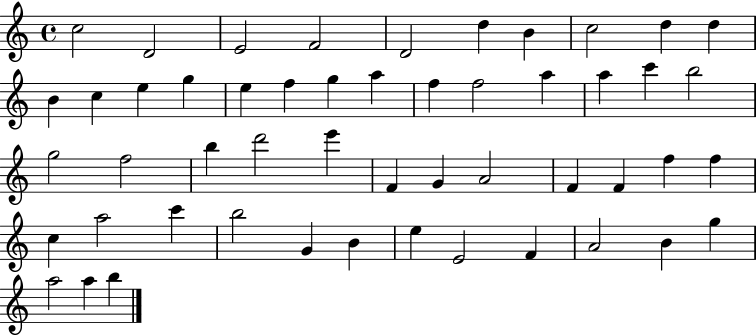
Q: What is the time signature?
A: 4/4